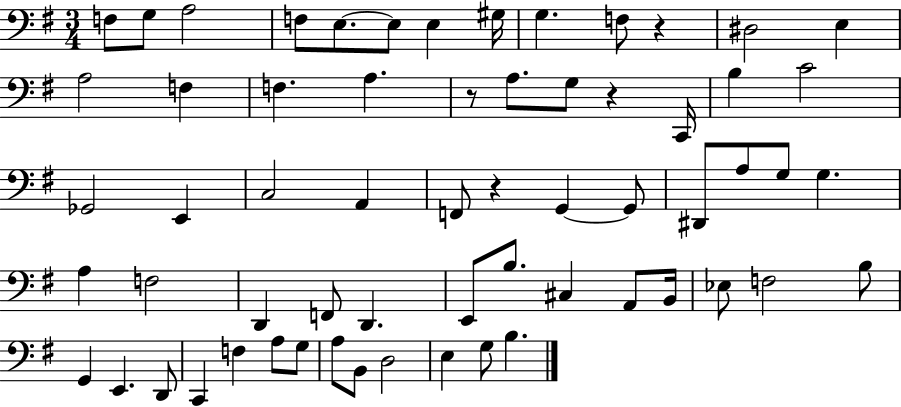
X:1
T:
M:3/4
L:1/8
K:G clef=bass
=F, G, A,4 | =F, E,3/2- E, E,2 ^G,/2 | G,3 =F, z2 | ^D,4 E,2 |
A,4 =F,2 | =F,3 A,3 | z A,3/2 G, z2 C,,/2 | B,2 C4 |
_G,,4 E,,2 | C,4 A,,2 | =F,, z2 G,,2- G,, | ^D,, A, G, G,3 |
A,2 =F,4 | D,,2 =F,, D,,3 | E,, B,3/2 ^C,2 A,, B,,/2 | _E, =F,4 B, |
G,,2 E,,3 D,, | C,,2 =F,2 A, G, | A, B,, D,4 | E,2 G, B,3 |]